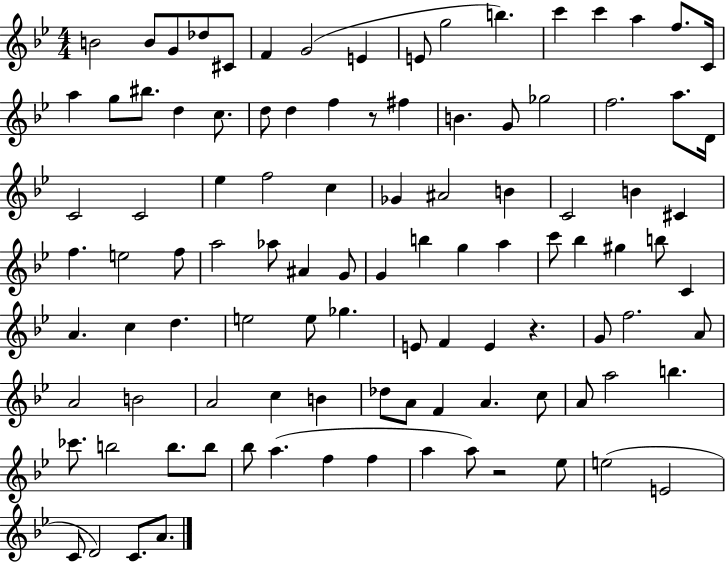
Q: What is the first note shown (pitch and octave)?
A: B4